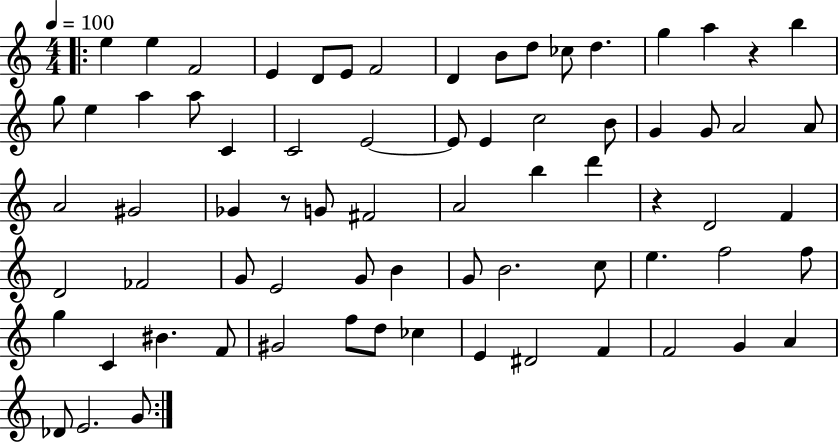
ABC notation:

X:1
T:
M:4/4
L:1/8
Q:1/4=100
K:C
|: e2 e2 F4 | E2 D E F4 | D2 B d _c d3 | g2 a2 z2 b2 |
g e2 a2 a C2 | C4 E4- | E E2 c4 B | G2 G A4 A |
A4 ^G4 | _G2 z =G ^F4 | A4 b2 d'2 | z2 D4 F2 |
D4 _F4 | G E4 G B2 | G B6 c | e3 f4 f |
g2 C2 ^B3 F | ^G4 f d _c2 | E2 ^D4 F2 | F4 G2 A2 |
_D E6 G :|